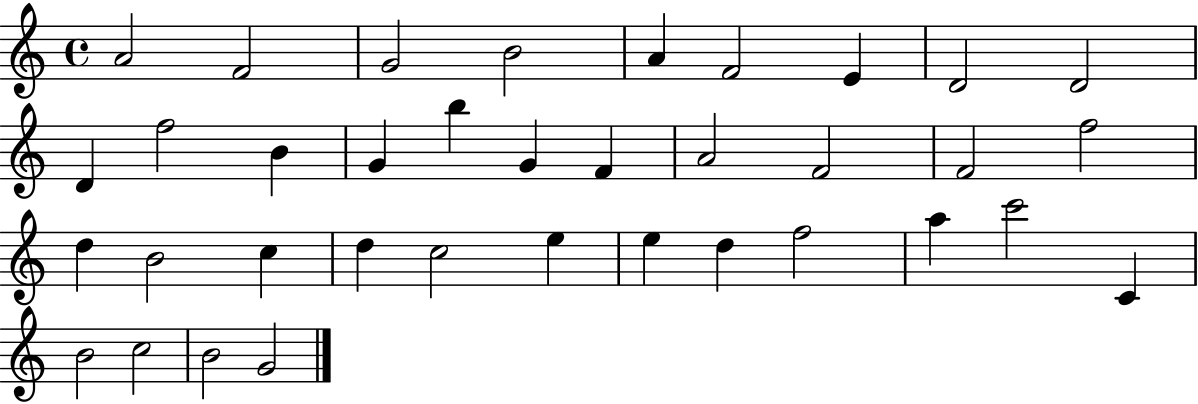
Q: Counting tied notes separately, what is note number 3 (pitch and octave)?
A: G4